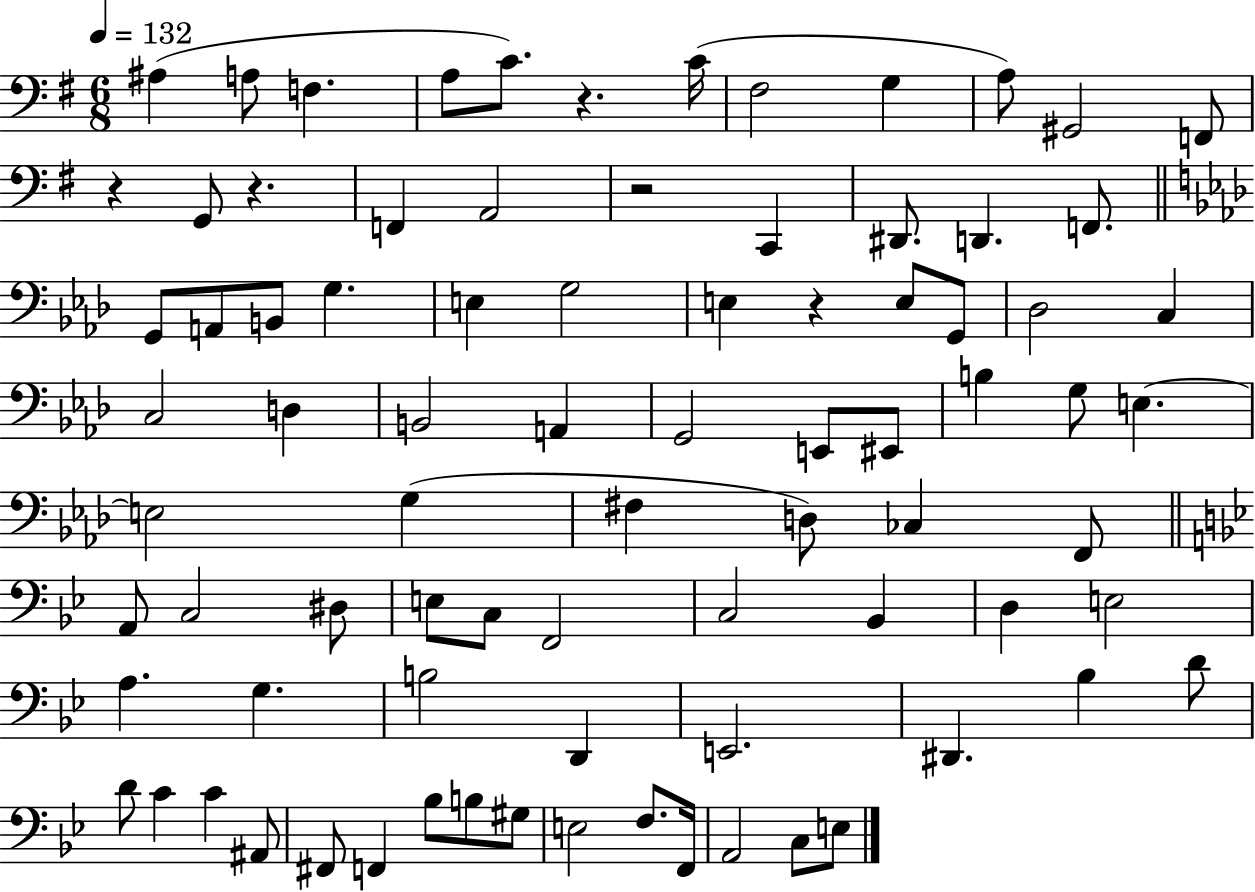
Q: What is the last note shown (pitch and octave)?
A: E3